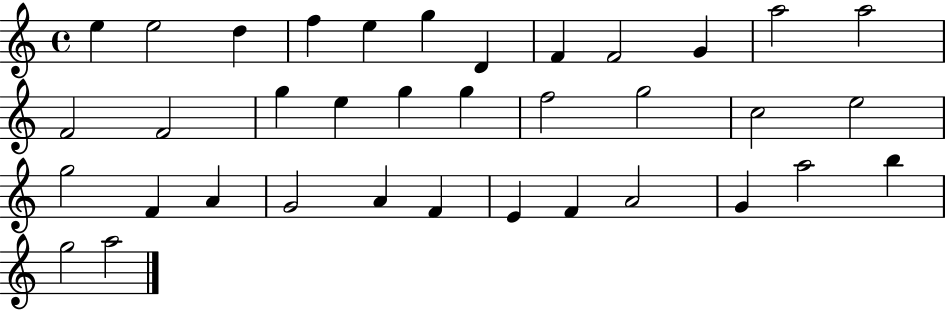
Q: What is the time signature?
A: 4/4